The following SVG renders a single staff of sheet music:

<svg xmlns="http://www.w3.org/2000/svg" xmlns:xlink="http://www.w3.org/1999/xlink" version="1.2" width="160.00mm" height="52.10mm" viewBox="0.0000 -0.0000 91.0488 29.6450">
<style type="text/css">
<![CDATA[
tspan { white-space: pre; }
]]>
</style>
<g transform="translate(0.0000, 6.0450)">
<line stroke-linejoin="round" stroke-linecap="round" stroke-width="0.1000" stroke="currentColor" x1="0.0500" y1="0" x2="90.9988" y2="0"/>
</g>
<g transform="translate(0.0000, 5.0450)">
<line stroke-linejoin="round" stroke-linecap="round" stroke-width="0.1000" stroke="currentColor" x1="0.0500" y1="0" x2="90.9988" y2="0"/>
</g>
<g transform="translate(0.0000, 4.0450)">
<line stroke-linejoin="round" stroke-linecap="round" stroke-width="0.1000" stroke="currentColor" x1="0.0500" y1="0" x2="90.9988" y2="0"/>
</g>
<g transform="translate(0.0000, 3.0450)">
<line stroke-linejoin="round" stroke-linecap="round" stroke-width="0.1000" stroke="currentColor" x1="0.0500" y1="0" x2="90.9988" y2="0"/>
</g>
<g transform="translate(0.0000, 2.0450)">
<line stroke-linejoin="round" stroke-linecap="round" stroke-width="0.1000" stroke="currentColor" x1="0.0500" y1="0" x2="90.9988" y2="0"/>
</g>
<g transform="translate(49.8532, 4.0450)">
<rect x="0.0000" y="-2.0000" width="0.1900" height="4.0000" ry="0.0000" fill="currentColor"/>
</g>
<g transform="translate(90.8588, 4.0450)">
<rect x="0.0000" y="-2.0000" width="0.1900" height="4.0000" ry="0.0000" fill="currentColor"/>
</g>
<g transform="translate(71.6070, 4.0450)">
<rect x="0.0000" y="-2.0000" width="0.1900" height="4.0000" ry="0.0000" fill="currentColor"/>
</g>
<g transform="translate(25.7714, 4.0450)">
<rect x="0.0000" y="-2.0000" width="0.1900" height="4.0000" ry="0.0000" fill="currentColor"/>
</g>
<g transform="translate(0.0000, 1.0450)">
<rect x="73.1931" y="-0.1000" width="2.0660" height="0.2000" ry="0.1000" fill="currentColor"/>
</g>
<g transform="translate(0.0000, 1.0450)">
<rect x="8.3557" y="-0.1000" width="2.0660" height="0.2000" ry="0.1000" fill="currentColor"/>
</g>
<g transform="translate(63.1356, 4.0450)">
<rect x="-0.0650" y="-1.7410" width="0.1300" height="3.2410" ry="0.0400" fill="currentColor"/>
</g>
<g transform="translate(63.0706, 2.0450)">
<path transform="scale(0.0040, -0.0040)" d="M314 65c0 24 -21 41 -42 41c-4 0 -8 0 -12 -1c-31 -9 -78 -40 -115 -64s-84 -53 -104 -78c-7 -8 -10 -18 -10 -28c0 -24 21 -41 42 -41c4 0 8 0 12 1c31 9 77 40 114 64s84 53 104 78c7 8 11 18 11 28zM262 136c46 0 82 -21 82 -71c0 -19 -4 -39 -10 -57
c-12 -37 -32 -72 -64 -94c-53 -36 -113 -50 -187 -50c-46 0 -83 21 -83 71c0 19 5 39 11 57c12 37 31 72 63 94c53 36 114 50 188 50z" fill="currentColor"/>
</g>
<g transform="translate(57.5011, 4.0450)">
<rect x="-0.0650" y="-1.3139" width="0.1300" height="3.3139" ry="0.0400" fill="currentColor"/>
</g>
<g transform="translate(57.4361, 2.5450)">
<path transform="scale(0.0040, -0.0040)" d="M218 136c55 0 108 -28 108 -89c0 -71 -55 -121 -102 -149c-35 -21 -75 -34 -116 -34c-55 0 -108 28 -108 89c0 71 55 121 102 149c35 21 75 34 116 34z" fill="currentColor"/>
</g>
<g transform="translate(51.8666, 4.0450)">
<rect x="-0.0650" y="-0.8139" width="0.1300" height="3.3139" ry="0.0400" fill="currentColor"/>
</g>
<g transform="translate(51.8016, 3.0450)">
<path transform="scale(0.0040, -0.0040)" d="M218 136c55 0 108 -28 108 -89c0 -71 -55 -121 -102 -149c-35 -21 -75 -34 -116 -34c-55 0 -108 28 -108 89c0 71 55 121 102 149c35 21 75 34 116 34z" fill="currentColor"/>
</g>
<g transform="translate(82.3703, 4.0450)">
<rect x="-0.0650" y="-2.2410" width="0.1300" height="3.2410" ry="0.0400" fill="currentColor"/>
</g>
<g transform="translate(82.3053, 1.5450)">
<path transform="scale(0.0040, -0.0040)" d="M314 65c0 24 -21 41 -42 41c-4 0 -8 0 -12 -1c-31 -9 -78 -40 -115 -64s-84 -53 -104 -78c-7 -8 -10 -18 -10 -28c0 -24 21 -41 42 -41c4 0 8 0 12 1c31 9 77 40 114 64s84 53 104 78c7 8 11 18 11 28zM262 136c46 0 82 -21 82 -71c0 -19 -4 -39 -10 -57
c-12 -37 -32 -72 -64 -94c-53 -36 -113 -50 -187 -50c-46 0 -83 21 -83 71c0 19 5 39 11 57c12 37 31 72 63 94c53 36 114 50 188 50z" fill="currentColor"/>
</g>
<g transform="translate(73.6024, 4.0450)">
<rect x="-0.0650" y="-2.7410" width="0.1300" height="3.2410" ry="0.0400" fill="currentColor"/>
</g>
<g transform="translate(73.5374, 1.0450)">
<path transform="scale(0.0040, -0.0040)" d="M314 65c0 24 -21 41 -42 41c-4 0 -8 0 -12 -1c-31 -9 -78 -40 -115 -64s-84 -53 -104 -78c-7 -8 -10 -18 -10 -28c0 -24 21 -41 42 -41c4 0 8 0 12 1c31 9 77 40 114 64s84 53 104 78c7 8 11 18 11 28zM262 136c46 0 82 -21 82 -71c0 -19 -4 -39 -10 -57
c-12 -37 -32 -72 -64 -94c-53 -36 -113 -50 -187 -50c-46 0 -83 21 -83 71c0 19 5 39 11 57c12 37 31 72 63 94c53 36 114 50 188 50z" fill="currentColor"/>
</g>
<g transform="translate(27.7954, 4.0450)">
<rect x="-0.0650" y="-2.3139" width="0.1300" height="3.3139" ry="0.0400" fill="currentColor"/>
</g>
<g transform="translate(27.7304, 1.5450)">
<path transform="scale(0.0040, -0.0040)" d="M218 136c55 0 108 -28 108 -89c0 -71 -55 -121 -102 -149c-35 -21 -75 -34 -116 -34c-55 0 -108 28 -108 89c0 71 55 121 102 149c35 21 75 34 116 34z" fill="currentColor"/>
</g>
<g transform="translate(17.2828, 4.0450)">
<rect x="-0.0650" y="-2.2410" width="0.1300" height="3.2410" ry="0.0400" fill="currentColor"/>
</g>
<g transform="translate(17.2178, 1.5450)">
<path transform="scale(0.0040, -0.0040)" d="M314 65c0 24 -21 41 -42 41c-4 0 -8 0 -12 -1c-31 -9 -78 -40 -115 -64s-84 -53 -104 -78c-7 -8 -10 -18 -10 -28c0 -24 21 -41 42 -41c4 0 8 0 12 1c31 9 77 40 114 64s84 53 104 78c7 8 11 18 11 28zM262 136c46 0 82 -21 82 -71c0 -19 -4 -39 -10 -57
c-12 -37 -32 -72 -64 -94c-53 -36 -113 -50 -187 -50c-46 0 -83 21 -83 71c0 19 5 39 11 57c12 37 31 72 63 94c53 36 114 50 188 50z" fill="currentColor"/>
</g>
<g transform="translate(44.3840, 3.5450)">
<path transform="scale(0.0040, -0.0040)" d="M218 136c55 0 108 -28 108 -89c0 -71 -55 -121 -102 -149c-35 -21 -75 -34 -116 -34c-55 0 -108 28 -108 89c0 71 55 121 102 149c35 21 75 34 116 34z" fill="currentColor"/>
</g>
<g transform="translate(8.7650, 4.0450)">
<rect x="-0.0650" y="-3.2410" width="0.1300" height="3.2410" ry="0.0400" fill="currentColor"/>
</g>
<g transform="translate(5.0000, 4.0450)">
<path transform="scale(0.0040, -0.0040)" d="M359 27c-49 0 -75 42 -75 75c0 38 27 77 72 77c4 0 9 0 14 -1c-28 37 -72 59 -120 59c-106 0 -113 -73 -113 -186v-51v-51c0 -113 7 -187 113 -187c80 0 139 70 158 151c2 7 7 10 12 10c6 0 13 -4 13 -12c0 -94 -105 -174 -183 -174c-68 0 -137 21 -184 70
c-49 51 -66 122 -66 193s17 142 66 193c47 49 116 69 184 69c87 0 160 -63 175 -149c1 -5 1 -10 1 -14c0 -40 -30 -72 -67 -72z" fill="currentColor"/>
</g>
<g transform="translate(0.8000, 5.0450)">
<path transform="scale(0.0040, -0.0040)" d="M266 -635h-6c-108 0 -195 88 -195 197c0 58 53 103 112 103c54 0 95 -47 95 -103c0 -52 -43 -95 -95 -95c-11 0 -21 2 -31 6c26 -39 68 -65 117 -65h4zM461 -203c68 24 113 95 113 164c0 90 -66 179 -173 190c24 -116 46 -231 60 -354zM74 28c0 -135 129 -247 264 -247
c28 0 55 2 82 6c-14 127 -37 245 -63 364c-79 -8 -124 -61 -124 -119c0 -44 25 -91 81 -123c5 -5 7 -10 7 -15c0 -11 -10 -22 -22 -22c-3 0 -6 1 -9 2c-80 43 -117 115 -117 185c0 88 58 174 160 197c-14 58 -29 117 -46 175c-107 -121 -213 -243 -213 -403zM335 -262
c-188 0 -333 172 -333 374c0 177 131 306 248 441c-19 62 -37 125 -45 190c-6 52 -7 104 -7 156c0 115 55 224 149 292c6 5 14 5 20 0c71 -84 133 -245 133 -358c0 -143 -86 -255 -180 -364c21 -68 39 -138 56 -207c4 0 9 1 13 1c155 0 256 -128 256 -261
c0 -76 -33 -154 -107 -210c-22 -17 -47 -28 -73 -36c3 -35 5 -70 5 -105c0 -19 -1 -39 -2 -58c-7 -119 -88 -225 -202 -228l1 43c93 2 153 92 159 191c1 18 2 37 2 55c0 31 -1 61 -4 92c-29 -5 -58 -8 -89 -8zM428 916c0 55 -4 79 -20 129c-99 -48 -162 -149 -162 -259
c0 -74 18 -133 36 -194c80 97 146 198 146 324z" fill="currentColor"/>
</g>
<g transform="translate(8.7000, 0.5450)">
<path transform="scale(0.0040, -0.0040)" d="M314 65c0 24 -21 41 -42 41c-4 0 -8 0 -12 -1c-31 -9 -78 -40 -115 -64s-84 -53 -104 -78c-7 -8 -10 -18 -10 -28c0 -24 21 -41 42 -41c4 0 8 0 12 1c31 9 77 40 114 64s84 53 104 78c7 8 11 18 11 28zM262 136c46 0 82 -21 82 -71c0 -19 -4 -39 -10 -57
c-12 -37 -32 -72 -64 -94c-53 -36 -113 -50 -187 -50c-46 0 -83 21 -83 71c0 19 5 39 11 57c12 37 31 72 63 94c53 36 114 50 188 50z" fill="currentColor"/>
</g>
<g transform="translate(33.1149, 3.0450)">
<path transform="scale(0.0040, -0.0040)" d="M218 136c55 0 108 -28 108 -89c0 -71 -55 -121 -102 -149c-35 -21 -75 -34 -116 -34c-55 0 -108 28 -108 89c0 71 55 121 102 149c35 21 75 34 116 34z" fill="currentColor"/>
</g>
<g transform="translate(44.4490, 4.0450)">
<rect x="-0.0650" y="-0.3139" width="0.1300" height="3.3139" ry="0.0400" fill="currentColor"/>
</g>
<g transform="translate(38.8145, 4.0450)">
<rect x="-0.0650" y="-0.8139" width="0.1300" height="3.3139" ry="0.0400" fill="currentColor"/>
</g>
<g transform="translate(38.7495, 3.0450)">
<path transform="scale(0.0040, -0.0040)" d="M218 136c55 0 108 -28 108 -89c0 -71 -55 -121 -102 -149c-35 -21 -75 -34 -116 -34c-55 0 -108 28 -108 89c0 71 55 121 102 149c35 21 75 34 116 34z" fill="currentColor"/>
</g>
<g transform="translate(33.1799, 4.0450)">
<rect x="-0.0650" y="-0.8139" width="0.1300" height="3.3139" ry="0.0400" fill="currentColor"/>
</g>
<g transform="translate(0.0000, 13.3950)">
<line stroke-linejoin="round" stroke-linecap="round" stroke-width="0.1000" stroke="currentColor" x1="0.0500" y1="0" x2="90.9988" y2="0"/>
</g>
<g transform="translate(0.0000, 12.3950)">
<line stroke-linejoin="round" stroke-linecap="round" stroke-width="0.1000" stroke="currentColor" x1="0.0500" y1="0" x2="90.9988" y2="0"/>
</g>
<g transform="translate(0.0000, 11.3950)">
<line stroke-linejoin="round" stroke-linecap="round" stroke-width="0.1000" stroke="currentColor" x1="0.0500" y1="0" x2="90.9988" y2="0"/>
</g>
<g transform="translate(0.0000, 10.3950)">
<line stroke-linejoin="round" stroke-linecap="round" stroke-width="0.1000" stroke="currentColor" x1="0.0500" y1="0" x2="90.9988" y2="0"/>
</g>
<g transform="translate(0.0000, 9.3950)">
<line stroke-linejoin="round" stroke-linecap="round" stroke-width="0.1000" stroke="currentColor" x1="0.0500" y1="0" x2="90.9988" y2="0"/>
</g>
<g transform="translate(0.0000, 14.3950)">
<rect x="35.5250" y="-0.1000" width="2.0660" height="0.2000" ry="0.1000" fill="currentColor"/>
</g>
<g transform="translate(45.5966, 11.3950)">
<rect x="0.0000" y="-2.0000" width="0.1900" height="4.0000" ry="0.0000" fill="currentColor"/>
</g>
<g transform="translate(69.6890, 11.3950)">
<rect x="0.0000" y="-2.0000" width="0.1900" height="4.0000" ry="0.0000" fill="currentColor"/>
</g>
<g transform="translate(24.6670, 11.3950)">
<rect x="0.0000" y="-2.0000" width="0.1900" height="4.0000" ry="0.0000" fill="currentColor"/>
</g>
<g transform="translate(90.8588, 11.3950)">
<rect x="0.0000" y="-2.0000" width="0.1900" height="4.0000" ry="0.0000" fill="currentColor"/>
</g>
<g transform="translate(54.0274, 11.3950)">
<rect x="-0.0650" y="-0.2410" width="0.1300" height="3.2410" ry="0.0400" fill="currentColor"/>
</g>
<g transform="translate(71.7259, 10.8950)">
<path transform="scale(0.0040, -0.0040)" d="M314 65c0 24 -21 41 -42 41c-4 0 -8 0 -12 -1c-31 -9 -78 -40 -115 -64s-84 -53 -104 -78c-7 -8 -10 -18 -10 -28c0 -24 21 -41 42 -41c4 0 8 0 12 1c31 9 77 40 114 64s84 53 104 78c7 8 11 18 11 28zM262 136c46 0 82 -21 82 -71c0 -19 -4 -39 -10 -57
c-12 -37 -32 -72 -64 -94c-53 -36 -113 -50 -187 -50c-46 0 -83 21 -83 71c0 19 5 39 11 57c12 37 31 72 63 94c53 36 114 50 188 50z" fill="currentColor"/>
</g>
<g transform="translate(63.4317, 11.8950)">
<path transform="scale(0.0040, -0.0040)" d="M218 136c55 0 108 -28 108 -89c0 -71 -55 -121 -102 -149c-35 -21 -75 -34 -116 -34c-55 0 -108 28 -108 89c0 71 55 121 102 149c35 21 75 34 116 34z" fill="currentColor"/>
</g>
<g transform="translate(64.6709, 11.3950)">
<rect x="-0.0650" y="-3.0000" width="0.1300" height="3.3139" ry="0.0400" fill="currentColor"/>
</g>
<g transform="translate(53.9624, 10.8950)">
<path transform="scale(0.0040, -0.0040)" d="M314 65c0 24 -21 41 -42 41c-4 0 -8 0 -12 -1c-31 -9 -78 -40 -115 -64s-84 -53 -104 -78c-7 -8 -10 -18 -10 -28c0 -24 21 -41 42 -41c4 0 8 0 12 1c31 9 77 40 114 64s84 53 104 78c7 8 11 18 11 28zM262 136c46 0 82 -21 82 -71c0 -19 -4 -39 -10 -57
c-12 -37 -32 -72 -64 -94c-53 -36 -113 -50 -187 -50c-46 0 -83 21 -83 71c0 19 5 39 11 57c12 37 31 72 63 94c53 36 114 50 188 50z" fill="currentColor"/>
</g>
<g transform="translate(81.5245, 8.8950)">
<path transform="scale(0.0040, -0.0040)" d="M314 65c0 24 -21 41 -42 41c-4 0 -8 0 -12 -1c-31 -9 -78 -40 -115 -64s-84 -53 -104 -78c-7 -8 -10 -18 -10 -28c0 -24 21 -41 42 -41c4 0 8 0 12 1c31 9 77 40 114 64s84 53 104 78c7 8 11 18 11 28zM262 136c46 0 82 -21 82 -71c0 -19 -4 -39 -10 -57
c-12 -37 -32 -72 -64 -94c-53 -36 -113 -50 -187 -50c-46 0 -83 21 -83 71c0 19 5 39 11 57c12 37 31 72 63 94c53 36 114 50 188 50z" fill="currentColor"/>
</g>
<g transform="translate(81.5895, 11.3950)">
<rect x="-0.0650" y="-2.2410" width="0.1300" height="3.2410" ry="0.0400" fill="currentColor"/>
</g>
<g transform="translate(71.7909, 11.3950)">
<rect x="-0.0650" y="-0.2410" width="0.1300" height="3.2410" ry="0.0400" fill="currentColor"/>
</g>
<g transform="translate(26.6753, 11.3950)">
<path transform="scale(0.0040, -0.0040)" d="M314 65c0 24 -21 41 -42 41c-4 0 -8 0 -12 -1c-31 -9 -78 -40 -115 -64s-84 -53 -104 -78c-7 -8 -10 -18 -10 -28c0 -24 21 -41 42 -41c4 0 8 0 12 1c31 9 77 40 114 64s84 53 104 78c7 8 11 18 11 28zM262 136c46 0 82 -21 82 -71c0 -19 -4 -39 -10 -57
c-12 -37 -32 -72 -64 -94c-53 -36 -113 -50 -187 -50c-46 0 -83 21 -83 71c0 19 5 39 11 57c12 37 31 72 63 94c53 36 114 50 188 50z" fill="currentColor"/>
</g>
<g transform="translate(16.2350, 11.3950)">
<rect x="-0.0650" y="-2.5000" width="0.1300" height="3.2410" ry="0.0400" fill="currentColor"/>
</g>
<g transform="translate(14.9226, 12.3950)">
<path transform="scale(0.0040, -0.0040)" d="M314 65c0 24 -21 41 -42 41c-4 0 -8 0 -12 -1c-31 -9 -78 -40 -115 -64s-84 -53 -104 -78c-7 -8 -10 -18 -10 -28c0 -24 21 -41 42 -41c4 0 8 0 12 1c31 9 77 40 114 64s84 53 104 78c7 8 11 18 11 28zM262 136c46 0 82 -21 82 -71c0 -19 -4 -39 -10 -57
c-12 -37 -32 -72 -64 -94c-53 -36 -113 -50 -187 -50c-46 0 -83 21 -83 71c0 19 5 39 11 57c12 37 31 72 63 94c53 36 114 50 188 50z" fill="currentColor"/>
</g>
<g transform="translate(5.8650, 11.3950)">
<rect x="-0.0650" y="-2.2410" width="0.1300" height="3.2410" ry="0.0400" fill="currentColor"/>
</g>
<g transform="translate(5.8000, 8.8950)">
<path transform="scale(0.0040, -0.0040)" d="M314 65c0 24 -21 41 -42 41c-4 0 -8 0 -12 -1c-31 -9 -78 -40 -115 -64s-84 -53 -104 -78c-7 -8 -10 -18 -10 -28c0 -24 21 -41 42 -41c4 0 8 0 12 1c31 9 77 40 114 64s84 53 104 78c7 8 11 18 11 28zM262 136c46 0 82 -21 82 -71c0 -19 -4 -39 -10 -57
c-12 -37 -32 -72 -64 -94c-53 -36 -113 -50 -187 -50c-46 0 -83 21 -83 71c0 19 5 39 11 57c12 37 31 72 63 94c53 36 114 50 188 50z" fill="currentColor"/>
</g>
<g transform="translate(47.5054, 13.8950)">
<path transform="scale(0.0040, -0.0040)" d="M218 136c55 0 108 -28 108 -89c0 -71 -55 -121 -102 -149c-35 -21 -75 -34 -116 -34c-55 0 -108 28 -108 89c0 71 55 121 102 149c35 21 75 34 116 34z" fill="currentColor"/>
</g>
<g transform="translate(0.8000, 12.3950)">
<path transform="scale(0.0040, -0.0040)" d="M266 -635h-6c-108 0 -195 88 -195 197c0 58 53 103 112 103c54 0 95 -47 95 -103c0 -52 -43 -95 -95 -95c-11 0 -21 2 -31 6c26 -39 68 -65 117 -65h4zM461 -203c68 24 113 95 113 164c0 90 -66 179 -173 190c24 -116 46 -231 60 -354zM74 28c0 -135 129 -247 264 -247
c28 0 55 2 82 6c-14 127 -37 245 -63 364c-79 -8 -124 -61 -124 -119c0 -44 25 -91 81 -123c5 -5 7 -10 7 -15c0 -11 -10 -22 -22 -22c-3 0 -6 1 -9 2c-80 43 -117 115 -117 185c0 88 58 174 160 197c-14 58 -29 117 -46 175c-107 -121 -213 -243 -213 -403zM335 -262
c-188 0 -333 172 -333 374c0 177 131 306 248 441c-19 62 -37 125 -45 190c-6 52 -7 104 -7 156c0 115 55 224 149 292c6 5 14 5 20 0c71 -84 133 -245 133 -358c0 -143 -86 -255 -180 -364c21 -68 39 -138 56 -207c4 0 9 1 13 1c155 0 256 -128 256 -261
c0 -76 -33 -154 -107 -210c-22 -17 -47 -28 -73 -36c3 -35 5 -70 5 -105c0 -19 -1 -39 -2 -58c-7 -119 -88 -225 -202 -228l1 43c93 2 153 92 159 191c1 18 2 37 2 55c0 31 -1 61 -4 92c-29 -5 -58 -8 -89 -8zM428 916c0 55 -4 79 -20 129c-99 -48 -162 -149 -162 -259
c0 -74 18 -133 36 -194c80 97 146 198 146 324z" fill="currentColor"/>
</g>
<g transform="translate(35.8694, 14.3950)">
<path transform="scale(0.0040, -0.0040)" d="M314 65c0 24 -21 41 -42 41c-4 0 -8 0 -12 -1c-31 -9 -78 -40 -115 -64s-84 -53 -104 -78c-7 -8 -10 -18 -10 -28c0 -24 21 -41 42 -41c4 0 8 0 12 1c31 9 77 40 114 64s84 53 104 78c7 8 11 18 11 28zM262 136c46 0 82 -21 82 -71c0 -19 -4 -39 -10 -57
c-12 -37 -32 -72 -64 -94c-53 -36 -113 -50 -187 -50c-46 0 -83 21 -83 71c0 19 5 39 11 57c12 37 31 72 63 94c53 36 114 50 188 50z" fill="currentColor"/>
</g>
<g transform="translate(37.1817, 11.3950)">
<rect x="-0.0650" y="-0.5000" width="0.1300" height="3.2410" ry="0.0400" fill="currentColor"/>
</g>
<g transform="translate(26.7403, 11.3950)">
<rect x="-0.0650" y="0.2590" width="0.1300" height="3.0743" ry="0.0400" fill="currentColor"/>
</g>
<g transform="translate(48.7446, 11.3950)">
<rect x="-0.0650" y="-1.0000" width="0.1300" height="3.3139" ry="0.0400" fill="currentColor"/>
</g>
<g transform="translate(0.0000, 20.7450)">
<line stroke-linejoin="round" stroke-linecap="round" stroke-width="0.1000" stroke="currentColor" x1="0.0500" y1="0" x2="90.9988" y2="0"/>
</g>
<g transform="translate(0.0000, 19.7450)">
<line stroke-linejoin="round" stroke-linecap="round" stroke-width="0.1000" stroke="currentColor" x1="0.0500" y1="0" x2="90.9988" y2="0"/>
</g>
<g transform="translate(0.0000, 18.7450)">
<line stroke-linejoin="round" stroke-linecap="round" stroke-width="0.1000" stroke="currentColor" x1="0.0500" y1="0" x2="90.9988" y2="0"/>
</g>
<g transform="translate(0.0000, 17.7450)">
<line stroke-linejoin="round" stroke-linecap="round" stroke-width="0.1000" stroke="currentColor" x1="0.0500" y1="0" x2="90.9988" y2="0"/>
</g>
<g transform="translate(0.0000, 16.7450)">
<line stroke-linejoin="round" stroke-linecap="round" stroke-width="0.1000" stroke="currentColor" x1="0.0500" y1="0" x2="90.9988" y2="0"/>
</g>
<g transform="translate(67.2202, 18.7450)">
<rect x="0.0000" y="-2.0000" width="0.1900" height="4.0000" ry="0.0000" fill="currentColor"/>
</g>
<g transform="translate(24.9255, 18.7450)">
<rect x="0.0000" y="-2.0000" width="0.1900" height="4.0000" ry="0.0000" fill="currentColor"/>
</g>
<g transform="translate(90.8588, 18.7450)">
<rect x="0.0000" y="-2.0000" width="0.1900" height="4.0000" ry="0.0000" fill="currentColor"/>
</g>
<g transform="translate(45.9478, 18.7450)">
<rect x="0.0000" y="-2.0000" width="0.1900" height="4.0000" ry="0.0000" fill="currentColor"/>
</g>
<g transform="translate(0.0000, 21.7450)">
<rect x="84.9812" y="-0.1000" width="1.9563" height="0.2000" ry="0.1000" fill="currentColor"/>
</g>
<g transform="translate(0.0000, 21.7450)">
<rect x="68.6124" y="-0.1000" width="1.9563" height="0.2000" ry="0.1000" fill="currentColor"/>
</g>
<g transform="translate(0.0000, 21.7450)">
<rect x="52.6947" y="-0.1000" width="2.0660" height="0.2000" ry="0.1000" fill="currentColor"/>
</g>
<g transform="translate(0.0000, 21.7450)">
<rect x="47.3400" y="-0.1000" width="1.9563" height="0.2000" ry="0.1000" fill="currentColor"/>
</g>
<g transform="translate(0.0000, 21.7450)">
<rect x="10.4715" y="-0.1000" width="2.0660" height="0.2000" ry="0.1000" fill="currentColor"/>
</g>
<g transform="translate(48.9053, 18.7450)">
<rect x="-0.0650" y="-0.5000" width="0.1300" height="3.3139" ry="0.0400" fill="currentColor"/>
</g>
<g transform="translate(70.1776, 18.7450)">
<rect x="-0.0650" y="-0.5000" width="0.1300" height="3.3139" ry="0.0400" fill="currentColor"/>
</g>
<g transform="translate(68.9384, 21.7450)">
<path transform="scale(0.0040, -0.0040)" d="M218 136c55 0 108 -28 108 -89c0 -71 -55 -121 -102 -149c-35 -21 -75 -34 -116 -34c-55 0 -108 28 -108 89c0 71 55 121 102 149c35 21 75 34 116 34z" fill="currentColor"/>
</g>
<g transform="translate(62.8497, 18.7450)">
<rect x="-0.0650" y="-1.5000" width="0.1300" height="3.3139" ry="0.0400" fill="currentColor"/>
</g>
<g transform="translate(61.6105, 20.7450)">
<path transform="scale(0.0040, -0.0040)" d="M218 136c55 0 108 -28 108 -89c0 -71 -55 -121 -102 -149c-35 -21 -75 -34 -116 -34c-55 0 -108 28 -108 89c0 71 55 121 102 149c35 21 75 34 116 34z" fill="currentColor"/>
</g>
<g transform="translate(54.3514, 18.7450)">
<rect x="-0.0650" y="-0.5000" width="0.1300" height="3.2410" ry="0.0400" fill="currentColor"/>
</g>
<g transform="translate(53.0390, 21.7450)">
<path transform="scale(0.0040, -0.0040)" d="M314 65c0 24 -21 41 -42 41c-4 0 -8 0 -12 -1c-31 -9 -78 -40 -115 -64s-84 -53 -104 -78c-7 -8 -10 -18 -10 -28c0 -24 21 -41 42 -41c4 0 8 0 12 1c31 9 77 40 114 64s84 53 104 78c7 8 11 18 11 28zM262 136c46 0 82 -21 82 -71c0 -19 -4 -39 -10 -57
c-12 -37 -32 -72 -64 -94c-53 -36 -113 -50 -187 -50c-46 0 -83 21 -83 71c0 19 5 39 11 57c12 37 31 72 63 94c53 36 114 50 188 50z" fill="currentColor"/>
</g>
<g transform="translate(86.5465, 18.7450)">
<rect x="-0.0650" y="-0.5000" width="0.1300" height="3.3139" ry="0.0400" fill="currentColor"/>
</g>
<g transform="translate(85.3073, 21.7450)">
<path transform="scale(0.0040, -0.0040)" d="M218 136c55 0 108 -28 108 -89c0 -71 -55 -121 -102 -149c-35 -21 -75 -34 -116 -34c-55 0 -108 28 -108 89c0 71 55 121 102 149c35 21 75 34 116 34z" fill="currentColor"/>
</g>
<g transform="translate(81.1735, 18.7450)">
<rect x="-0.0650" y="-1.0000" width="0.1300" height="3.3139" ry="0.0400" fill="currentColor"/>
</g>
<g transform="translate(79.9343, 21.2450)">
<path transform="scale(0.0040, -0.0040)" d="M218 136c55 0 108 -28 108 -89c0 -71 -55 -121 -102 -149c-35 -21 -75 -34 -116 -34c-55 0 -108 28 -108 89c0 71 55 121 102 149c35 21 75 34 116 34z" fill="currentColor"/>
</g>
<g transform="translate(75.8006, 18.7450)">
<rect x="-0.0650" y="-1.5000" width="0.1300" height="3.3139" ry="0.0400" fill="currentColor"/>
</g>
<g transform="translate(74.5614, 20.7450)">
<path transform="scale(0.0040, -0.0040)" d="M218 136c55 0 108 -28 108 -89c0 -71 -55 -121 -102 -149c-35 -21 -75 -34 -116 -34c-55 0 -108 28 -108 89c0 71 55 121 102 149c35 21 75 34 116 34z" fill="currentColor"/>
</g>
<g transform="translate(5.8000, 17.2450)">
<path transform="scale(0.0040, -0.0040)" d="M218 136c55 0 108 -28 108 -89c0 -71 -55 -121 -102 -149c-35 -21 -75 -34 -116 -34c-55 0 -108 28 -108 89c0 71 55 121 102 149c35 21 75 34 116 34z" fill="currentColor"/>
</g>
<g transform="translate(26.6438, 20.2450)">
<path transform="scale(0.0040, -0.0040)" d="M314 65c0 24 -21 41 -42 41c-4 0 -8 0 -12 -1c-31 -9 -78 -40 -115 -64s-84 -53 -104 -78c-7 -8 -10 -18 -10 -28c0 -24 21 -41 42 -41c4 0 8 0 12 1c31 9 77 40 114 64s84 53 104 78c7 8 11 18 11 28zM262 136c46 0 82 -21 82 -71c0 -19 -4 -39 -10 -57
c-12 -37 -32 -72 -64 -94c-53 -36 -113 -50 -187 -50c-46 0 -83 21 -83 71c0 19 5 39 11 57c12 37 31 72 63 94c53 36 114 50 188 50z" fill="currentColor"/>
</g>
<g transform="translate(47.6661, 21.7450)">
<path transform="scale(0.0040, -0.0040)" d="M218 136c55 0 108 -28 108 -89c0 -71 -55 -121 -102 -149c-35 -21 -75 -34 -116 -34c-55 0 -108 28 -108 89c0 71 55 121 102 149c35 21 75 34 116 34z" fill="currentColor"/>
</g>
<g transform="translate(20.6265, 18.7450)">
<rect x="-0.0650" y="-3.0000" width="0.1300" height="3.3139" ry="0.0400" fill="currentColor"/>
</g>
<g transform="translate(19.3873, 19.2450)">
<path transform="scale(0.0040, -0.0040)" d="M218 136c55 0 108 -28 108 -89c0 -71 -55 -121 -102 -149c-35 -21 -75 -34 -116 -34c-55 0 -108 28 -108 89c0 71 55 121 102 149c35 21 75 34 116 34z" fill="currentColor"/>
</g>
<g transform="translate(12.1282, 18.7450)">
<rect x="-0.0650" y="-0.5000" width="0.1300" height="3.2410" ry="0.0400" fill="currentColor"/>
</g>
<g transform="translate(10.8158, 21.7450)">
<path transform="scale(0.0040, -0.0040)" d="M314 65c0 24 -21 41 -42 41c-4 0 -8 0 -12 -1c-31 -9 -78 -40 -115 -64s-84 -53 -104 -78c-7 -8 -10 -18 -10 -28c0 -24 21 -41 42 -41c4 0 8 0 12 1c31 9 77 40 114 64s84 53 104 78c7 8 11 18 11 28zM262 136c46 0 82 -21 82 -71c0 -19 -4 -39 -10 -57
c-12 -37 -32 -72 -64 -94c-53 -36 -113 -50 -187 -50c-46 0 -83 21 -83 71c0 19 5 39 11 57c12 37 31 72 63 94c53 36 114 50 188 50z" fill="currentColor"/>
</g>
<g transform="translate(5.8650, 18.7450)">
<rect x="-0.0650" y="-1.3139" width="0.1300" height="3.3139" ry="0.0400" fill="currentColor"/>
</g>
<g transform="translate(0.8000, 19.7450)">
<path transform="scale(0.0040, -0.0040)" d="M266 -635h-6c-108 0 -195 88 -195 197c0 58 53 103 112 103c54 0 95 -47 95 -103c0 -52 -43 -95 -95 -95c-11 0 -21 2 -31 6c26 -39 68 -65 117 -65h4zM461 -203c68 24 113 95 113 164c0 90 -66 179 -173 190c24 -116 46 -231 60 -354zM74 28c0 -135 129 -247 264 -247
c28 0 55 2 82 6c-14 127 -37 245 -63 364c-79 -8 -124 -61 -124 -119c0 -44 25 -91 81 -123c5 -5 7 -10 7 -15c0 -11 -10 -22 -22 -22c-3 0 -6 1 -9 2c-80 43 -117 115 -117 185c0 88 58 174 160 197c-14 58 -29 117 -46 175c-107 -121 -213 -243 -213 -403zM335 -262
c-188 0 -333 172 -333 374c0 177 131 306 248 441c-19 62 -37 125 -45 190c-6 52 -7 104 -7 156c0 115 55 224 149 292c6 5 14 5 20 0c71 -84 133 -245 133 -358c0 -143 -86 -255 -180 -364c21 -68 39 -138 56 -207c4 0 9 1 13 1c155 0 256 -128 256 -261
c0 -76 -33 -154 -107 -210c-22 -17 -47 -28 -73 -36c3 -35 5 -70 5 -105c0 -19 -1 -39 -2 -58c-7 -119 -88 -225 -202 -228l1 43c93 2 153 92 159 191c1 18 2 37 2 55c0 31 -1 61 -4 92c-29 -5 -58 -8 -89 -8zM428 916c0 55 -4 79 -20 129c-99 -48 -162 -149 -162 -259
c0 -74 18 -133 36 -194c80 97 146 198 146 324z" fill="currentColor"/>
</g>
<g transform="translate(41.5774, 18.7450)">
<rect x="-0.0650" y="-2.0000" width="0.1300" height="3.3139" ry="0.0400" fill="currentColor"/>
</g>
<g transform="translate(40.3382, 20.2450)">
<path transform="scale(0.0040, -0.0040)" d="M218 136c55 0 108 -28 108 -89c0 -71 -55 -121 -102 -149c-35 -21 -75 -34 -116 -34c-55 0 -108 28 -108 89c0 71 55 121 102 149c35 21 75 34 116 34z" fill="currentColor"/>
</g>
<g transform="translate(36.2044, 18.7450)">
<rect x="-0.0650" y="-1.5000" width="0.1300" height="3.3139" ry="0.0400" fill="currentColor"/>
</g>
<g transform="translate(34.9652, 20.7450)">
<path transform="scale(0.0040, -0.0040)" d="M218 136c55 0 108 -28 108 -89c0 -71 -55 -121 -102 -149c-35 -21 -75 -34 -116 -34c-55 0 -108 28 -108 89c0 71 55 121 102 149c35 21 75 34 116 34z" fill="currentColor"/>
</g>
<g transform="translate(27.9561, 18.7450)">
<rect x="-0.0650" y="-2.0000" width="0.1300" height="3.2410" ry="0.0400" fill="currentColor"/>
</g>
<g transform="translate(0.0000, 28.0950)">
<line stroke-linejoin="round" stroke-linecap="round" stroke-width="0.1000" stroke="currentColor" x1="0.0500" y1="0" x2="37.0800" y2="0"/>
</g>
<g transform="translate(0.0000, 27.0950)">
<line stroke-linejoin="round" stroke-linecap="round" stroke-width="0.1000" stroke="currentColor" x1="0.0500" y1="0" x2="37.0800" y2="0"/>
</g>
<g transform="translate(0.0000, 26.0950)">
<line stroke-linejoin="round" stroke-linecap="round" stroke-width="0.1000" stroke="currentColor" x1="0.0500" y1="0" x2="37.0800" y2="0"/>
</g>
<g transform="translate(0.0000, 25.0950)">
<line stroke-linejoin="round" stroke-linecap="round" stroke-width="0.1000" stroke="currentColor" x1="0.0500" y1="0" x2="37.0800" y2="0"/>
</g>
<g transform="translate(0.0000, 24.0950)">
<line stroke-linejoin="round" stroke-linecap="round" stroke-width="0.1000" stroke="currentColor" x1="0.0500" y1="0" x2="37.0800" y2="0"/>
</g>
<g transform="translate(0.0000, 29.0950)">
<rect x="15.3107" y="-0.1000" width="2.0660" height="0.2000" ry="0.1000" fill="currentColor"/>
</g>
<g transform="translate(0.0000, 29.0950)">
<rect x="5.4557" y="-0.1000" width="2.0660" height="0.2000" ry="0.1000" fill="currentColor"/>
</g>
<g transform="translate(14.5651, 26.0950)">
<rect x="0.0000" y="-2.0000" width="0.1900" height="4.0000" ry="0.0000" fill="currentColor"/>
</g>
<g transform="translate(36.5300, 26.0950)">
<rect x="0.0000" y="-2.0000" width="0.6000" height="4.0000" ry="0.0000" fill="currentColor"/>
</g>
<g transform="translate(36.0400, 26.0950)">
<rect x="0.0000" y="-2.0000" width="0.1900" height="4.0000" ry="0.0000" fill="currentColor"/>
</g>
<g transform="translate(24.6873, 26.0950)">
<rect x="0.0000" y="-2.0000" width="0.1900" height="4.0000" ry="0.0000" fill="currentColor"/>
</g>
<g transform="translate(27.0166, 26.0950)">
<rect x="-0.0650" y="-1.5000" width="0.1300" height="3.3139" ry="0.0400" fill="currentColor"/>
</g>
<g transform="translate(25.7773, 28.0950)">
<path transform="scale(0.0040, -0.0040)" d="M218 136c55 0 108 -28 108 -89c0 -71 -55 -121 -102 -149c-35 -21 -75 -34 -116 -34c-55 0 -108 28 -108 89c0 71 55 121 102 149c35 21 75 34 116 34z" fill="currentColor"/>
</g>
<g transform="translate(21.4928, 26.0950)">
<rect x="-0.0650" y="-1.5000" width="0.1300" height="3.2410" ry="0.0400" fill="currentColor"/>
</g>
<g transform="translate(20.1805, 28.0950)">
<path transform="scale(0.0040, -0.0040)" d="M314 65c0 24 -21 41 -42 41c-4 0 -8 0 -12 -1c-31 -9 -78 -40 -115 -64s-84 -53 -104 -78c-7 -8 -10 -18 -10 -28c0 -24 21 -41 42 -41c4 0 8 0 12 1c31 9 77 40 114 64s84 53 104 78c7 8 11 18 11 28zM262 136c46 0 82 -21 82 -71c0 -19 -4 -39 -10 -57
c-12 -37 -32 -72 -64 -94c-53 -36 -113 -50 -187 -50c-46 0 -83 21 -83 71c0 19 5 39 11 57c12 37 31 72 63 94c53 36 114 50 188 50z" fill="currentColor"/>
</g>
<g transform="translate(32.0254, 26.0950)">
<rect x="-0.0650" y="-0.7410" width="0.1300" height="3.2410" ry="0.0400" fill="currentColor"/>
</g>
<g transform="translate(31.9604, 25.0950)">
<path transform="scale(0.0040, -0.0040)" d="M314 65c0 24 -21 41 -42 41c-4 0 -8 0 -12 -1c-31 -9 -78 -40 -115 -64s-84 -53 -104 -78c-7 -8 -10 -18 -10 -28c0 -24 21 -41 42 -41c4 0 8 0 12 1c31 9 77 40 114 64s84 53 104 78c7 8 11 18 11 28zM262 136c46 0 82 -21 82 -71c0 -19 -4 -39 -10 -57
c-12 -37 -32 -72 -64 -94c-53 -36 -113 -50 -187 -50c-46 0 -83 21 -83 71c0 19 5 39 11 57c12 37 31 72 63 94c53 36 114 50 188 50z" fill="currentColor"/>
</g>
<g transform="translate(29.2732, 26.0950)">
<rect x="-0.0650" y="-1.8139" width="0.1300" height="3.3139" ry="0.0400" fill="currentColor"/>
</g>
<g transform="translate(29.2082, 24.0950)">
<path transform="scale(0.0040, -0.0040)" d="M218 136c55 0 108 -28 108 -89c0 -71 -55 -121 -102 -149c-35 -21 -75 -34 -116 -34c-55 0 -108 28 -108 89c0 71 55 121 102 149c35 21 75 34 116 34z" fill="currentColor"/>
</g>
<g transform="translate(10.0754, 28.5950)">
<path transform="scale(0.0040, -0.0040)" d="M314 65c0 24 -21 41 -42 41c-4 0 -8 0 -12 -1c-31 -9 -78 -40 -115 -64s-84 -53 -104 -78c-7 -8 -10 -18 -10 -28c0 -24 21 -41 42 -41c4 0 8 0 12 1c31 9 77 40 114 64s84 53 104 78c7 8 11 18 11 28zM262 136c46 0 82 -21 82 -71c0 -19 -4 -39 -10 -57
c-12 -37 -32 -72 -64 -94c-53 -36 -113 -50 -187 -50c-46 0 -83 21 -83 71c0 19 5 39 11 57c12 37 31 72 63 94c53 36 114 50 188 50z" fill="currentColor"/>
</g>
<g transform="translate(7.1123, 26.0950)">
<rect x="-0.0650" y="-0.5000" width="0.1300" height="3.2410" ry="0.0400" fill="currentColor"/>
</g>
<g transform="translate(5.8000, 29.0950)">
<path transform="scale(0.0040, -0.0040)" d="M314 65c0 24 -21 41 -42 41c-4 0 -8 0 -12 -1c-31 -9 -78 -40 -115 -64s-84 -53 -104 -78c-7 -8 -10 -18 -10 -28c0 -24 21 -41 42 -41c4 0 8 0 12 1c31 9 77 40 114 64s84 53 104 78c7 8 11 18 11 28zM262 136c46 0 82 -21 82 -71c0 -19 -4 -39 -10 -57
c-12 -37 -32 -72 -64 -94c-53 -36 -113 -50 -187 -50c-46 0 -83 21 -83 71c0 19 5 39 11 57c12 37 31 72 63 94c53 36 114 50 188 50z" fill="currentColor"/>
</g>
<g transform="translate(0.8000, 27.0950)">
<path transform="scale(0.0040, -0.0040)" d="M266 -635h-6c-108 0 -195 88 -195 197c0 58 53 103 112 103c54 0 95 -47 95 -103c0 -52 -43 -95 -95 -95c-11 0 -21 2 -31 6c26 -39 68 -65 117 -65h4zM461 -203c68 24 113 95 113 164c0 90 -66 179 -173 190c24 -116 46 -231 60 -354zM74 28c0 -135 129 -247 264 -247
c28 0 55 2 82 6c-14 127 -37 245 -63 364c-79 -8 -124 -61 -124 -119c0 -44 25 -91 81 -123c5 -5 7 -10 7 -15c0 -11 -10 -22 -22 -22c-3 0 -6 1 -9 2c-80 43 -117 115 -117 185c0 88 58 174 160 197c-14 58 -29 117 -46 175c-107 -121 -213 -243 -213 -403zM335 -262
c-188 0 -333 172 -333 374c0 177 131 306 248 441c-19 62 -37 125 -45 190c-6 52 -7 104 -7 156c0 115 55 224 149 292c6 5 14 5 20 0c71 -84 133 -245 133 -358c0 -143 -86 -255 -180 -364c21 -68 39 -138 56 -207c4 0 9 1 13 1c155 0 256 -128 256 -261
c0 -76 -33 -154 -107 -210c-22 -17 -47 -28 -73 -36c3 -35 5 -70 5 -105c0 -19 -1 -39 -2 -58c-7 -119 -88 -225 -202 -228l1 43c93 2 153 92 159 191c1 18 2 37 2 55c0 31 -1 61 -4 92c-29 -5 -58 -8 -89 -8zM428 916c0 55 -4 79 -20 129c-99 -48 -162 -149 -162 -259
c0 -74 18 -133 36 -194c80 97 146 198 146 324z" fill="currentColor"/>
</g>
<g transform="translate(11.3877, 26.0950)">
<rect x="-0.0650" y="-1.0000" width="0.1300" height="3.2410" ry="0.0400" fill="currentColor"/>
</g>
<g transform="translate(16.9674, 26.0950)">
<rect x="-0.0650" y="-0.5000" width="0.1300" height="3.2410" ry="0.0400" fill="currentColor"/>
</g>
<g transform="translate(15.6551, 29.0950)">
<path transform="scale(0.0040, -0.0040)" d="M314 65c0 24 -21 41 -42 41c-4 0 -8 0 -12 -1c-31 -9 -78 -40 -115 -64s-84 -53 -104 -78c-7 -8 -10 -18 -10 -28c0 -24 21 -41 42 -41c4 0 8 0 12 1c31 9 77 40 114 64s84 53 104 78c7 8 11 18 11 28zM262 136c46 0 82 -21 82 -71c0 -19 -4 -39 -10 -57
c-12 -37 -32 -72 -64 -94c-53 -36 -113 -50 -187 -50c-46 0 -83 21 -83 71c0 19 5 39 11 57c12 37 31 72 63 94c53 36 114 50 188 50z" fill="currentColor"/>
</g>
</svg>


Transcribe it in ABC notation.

X:1
T:
M:C
L:1/8
K:C
b4 g4 | g2 d2 d2 c2 | d2 e2 f4 | a4 g4 |
g4 G4 | B4 C4 | D2 c4 A2 | c4 g4 |
e2 C4 A2 | F4 E2 F2 | C2 C4 E2 | C2 E2 D2 C2 |
C4 D4 | C4 E4 | E2 f2 d4 |]